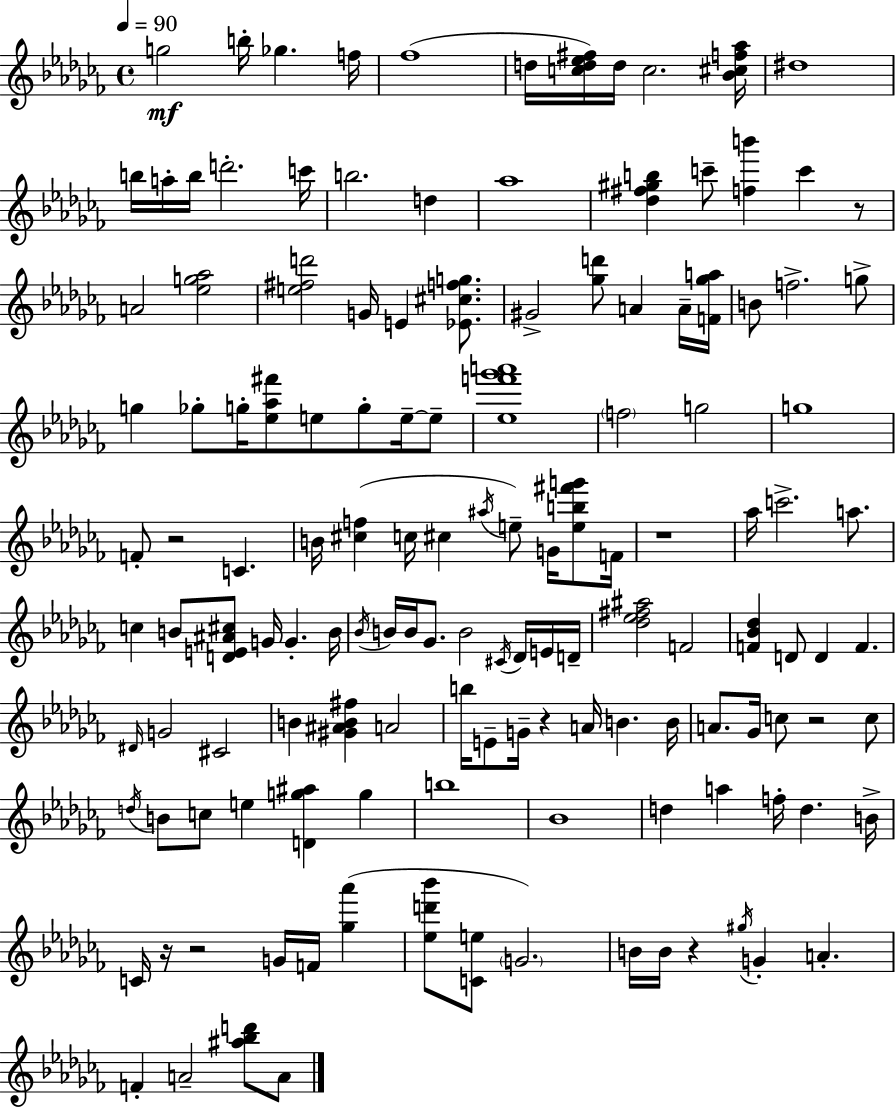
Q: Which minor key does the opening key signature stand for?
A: Ab minor